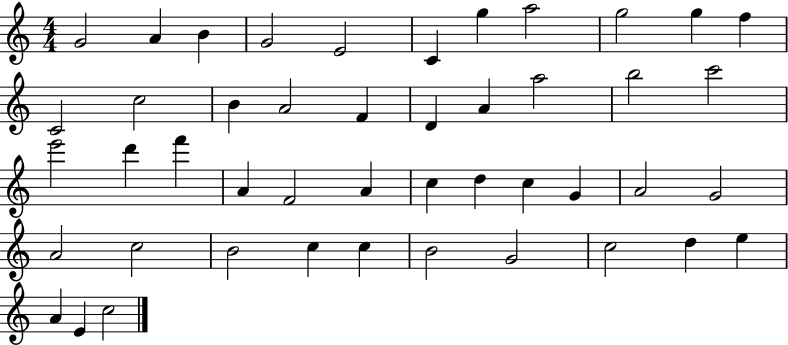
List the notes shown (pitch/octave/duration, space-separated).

G4/h A4/q B4/q G4/h E4/h C4/q G5/q A5/h G5/h G5/q F5/q C4/h C5/h B4/q A4/h F4/q D4/q A4/q A5/h B5/h C6/h E6/h D6/q F6/q A4/q F4/h A4/q C5/q D5/q C5/q G4/q A4/h G4/h A4/h C5/h B4/h C5/q C5/q B4/h G4/h C5/h D5/q E5/q A4/q E4/q C5/h